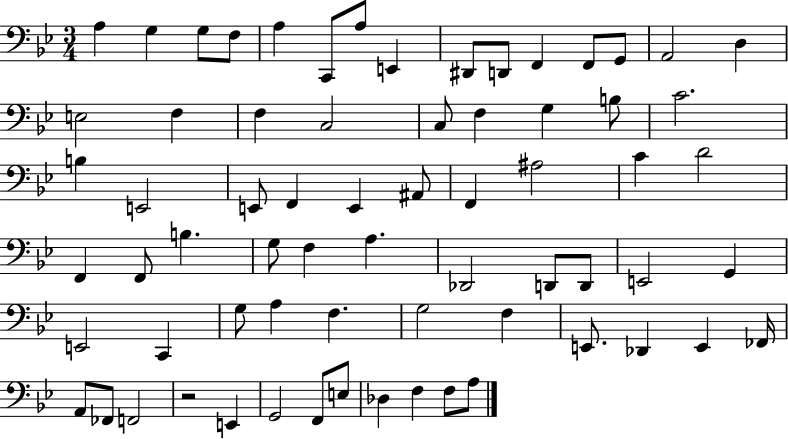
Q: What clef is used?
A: bass